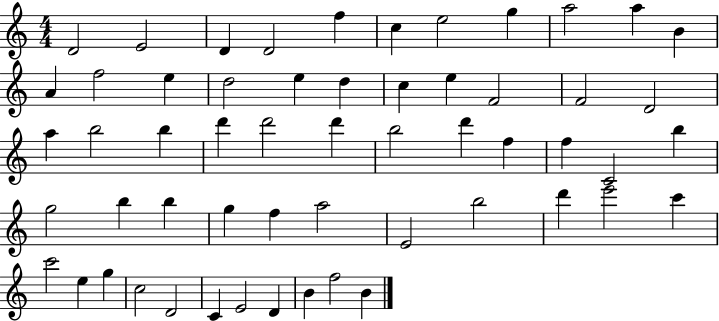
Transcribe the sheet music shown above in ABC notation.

X:1
T:
M:4/4
L:1/8
K:C
D4 E4 | D2 D4 f2 | c2 e4 g2 | a4 a2 B2 |
A2 f4 e2 | d4 e2 d2 | c2 e2 F4 | F4 D4 |
a2 b4 b2 | d'2 d'4 d'2 | b4 d'2 f2 | f2 C4 b2 |
g4 b2 b2 | g2 f2 a4 | E4 b4 | d'2 e'4 c'2 |
c'4 e2 g2 | c4 D4 | C2 E4 D2 | B2 f4 B2 |]